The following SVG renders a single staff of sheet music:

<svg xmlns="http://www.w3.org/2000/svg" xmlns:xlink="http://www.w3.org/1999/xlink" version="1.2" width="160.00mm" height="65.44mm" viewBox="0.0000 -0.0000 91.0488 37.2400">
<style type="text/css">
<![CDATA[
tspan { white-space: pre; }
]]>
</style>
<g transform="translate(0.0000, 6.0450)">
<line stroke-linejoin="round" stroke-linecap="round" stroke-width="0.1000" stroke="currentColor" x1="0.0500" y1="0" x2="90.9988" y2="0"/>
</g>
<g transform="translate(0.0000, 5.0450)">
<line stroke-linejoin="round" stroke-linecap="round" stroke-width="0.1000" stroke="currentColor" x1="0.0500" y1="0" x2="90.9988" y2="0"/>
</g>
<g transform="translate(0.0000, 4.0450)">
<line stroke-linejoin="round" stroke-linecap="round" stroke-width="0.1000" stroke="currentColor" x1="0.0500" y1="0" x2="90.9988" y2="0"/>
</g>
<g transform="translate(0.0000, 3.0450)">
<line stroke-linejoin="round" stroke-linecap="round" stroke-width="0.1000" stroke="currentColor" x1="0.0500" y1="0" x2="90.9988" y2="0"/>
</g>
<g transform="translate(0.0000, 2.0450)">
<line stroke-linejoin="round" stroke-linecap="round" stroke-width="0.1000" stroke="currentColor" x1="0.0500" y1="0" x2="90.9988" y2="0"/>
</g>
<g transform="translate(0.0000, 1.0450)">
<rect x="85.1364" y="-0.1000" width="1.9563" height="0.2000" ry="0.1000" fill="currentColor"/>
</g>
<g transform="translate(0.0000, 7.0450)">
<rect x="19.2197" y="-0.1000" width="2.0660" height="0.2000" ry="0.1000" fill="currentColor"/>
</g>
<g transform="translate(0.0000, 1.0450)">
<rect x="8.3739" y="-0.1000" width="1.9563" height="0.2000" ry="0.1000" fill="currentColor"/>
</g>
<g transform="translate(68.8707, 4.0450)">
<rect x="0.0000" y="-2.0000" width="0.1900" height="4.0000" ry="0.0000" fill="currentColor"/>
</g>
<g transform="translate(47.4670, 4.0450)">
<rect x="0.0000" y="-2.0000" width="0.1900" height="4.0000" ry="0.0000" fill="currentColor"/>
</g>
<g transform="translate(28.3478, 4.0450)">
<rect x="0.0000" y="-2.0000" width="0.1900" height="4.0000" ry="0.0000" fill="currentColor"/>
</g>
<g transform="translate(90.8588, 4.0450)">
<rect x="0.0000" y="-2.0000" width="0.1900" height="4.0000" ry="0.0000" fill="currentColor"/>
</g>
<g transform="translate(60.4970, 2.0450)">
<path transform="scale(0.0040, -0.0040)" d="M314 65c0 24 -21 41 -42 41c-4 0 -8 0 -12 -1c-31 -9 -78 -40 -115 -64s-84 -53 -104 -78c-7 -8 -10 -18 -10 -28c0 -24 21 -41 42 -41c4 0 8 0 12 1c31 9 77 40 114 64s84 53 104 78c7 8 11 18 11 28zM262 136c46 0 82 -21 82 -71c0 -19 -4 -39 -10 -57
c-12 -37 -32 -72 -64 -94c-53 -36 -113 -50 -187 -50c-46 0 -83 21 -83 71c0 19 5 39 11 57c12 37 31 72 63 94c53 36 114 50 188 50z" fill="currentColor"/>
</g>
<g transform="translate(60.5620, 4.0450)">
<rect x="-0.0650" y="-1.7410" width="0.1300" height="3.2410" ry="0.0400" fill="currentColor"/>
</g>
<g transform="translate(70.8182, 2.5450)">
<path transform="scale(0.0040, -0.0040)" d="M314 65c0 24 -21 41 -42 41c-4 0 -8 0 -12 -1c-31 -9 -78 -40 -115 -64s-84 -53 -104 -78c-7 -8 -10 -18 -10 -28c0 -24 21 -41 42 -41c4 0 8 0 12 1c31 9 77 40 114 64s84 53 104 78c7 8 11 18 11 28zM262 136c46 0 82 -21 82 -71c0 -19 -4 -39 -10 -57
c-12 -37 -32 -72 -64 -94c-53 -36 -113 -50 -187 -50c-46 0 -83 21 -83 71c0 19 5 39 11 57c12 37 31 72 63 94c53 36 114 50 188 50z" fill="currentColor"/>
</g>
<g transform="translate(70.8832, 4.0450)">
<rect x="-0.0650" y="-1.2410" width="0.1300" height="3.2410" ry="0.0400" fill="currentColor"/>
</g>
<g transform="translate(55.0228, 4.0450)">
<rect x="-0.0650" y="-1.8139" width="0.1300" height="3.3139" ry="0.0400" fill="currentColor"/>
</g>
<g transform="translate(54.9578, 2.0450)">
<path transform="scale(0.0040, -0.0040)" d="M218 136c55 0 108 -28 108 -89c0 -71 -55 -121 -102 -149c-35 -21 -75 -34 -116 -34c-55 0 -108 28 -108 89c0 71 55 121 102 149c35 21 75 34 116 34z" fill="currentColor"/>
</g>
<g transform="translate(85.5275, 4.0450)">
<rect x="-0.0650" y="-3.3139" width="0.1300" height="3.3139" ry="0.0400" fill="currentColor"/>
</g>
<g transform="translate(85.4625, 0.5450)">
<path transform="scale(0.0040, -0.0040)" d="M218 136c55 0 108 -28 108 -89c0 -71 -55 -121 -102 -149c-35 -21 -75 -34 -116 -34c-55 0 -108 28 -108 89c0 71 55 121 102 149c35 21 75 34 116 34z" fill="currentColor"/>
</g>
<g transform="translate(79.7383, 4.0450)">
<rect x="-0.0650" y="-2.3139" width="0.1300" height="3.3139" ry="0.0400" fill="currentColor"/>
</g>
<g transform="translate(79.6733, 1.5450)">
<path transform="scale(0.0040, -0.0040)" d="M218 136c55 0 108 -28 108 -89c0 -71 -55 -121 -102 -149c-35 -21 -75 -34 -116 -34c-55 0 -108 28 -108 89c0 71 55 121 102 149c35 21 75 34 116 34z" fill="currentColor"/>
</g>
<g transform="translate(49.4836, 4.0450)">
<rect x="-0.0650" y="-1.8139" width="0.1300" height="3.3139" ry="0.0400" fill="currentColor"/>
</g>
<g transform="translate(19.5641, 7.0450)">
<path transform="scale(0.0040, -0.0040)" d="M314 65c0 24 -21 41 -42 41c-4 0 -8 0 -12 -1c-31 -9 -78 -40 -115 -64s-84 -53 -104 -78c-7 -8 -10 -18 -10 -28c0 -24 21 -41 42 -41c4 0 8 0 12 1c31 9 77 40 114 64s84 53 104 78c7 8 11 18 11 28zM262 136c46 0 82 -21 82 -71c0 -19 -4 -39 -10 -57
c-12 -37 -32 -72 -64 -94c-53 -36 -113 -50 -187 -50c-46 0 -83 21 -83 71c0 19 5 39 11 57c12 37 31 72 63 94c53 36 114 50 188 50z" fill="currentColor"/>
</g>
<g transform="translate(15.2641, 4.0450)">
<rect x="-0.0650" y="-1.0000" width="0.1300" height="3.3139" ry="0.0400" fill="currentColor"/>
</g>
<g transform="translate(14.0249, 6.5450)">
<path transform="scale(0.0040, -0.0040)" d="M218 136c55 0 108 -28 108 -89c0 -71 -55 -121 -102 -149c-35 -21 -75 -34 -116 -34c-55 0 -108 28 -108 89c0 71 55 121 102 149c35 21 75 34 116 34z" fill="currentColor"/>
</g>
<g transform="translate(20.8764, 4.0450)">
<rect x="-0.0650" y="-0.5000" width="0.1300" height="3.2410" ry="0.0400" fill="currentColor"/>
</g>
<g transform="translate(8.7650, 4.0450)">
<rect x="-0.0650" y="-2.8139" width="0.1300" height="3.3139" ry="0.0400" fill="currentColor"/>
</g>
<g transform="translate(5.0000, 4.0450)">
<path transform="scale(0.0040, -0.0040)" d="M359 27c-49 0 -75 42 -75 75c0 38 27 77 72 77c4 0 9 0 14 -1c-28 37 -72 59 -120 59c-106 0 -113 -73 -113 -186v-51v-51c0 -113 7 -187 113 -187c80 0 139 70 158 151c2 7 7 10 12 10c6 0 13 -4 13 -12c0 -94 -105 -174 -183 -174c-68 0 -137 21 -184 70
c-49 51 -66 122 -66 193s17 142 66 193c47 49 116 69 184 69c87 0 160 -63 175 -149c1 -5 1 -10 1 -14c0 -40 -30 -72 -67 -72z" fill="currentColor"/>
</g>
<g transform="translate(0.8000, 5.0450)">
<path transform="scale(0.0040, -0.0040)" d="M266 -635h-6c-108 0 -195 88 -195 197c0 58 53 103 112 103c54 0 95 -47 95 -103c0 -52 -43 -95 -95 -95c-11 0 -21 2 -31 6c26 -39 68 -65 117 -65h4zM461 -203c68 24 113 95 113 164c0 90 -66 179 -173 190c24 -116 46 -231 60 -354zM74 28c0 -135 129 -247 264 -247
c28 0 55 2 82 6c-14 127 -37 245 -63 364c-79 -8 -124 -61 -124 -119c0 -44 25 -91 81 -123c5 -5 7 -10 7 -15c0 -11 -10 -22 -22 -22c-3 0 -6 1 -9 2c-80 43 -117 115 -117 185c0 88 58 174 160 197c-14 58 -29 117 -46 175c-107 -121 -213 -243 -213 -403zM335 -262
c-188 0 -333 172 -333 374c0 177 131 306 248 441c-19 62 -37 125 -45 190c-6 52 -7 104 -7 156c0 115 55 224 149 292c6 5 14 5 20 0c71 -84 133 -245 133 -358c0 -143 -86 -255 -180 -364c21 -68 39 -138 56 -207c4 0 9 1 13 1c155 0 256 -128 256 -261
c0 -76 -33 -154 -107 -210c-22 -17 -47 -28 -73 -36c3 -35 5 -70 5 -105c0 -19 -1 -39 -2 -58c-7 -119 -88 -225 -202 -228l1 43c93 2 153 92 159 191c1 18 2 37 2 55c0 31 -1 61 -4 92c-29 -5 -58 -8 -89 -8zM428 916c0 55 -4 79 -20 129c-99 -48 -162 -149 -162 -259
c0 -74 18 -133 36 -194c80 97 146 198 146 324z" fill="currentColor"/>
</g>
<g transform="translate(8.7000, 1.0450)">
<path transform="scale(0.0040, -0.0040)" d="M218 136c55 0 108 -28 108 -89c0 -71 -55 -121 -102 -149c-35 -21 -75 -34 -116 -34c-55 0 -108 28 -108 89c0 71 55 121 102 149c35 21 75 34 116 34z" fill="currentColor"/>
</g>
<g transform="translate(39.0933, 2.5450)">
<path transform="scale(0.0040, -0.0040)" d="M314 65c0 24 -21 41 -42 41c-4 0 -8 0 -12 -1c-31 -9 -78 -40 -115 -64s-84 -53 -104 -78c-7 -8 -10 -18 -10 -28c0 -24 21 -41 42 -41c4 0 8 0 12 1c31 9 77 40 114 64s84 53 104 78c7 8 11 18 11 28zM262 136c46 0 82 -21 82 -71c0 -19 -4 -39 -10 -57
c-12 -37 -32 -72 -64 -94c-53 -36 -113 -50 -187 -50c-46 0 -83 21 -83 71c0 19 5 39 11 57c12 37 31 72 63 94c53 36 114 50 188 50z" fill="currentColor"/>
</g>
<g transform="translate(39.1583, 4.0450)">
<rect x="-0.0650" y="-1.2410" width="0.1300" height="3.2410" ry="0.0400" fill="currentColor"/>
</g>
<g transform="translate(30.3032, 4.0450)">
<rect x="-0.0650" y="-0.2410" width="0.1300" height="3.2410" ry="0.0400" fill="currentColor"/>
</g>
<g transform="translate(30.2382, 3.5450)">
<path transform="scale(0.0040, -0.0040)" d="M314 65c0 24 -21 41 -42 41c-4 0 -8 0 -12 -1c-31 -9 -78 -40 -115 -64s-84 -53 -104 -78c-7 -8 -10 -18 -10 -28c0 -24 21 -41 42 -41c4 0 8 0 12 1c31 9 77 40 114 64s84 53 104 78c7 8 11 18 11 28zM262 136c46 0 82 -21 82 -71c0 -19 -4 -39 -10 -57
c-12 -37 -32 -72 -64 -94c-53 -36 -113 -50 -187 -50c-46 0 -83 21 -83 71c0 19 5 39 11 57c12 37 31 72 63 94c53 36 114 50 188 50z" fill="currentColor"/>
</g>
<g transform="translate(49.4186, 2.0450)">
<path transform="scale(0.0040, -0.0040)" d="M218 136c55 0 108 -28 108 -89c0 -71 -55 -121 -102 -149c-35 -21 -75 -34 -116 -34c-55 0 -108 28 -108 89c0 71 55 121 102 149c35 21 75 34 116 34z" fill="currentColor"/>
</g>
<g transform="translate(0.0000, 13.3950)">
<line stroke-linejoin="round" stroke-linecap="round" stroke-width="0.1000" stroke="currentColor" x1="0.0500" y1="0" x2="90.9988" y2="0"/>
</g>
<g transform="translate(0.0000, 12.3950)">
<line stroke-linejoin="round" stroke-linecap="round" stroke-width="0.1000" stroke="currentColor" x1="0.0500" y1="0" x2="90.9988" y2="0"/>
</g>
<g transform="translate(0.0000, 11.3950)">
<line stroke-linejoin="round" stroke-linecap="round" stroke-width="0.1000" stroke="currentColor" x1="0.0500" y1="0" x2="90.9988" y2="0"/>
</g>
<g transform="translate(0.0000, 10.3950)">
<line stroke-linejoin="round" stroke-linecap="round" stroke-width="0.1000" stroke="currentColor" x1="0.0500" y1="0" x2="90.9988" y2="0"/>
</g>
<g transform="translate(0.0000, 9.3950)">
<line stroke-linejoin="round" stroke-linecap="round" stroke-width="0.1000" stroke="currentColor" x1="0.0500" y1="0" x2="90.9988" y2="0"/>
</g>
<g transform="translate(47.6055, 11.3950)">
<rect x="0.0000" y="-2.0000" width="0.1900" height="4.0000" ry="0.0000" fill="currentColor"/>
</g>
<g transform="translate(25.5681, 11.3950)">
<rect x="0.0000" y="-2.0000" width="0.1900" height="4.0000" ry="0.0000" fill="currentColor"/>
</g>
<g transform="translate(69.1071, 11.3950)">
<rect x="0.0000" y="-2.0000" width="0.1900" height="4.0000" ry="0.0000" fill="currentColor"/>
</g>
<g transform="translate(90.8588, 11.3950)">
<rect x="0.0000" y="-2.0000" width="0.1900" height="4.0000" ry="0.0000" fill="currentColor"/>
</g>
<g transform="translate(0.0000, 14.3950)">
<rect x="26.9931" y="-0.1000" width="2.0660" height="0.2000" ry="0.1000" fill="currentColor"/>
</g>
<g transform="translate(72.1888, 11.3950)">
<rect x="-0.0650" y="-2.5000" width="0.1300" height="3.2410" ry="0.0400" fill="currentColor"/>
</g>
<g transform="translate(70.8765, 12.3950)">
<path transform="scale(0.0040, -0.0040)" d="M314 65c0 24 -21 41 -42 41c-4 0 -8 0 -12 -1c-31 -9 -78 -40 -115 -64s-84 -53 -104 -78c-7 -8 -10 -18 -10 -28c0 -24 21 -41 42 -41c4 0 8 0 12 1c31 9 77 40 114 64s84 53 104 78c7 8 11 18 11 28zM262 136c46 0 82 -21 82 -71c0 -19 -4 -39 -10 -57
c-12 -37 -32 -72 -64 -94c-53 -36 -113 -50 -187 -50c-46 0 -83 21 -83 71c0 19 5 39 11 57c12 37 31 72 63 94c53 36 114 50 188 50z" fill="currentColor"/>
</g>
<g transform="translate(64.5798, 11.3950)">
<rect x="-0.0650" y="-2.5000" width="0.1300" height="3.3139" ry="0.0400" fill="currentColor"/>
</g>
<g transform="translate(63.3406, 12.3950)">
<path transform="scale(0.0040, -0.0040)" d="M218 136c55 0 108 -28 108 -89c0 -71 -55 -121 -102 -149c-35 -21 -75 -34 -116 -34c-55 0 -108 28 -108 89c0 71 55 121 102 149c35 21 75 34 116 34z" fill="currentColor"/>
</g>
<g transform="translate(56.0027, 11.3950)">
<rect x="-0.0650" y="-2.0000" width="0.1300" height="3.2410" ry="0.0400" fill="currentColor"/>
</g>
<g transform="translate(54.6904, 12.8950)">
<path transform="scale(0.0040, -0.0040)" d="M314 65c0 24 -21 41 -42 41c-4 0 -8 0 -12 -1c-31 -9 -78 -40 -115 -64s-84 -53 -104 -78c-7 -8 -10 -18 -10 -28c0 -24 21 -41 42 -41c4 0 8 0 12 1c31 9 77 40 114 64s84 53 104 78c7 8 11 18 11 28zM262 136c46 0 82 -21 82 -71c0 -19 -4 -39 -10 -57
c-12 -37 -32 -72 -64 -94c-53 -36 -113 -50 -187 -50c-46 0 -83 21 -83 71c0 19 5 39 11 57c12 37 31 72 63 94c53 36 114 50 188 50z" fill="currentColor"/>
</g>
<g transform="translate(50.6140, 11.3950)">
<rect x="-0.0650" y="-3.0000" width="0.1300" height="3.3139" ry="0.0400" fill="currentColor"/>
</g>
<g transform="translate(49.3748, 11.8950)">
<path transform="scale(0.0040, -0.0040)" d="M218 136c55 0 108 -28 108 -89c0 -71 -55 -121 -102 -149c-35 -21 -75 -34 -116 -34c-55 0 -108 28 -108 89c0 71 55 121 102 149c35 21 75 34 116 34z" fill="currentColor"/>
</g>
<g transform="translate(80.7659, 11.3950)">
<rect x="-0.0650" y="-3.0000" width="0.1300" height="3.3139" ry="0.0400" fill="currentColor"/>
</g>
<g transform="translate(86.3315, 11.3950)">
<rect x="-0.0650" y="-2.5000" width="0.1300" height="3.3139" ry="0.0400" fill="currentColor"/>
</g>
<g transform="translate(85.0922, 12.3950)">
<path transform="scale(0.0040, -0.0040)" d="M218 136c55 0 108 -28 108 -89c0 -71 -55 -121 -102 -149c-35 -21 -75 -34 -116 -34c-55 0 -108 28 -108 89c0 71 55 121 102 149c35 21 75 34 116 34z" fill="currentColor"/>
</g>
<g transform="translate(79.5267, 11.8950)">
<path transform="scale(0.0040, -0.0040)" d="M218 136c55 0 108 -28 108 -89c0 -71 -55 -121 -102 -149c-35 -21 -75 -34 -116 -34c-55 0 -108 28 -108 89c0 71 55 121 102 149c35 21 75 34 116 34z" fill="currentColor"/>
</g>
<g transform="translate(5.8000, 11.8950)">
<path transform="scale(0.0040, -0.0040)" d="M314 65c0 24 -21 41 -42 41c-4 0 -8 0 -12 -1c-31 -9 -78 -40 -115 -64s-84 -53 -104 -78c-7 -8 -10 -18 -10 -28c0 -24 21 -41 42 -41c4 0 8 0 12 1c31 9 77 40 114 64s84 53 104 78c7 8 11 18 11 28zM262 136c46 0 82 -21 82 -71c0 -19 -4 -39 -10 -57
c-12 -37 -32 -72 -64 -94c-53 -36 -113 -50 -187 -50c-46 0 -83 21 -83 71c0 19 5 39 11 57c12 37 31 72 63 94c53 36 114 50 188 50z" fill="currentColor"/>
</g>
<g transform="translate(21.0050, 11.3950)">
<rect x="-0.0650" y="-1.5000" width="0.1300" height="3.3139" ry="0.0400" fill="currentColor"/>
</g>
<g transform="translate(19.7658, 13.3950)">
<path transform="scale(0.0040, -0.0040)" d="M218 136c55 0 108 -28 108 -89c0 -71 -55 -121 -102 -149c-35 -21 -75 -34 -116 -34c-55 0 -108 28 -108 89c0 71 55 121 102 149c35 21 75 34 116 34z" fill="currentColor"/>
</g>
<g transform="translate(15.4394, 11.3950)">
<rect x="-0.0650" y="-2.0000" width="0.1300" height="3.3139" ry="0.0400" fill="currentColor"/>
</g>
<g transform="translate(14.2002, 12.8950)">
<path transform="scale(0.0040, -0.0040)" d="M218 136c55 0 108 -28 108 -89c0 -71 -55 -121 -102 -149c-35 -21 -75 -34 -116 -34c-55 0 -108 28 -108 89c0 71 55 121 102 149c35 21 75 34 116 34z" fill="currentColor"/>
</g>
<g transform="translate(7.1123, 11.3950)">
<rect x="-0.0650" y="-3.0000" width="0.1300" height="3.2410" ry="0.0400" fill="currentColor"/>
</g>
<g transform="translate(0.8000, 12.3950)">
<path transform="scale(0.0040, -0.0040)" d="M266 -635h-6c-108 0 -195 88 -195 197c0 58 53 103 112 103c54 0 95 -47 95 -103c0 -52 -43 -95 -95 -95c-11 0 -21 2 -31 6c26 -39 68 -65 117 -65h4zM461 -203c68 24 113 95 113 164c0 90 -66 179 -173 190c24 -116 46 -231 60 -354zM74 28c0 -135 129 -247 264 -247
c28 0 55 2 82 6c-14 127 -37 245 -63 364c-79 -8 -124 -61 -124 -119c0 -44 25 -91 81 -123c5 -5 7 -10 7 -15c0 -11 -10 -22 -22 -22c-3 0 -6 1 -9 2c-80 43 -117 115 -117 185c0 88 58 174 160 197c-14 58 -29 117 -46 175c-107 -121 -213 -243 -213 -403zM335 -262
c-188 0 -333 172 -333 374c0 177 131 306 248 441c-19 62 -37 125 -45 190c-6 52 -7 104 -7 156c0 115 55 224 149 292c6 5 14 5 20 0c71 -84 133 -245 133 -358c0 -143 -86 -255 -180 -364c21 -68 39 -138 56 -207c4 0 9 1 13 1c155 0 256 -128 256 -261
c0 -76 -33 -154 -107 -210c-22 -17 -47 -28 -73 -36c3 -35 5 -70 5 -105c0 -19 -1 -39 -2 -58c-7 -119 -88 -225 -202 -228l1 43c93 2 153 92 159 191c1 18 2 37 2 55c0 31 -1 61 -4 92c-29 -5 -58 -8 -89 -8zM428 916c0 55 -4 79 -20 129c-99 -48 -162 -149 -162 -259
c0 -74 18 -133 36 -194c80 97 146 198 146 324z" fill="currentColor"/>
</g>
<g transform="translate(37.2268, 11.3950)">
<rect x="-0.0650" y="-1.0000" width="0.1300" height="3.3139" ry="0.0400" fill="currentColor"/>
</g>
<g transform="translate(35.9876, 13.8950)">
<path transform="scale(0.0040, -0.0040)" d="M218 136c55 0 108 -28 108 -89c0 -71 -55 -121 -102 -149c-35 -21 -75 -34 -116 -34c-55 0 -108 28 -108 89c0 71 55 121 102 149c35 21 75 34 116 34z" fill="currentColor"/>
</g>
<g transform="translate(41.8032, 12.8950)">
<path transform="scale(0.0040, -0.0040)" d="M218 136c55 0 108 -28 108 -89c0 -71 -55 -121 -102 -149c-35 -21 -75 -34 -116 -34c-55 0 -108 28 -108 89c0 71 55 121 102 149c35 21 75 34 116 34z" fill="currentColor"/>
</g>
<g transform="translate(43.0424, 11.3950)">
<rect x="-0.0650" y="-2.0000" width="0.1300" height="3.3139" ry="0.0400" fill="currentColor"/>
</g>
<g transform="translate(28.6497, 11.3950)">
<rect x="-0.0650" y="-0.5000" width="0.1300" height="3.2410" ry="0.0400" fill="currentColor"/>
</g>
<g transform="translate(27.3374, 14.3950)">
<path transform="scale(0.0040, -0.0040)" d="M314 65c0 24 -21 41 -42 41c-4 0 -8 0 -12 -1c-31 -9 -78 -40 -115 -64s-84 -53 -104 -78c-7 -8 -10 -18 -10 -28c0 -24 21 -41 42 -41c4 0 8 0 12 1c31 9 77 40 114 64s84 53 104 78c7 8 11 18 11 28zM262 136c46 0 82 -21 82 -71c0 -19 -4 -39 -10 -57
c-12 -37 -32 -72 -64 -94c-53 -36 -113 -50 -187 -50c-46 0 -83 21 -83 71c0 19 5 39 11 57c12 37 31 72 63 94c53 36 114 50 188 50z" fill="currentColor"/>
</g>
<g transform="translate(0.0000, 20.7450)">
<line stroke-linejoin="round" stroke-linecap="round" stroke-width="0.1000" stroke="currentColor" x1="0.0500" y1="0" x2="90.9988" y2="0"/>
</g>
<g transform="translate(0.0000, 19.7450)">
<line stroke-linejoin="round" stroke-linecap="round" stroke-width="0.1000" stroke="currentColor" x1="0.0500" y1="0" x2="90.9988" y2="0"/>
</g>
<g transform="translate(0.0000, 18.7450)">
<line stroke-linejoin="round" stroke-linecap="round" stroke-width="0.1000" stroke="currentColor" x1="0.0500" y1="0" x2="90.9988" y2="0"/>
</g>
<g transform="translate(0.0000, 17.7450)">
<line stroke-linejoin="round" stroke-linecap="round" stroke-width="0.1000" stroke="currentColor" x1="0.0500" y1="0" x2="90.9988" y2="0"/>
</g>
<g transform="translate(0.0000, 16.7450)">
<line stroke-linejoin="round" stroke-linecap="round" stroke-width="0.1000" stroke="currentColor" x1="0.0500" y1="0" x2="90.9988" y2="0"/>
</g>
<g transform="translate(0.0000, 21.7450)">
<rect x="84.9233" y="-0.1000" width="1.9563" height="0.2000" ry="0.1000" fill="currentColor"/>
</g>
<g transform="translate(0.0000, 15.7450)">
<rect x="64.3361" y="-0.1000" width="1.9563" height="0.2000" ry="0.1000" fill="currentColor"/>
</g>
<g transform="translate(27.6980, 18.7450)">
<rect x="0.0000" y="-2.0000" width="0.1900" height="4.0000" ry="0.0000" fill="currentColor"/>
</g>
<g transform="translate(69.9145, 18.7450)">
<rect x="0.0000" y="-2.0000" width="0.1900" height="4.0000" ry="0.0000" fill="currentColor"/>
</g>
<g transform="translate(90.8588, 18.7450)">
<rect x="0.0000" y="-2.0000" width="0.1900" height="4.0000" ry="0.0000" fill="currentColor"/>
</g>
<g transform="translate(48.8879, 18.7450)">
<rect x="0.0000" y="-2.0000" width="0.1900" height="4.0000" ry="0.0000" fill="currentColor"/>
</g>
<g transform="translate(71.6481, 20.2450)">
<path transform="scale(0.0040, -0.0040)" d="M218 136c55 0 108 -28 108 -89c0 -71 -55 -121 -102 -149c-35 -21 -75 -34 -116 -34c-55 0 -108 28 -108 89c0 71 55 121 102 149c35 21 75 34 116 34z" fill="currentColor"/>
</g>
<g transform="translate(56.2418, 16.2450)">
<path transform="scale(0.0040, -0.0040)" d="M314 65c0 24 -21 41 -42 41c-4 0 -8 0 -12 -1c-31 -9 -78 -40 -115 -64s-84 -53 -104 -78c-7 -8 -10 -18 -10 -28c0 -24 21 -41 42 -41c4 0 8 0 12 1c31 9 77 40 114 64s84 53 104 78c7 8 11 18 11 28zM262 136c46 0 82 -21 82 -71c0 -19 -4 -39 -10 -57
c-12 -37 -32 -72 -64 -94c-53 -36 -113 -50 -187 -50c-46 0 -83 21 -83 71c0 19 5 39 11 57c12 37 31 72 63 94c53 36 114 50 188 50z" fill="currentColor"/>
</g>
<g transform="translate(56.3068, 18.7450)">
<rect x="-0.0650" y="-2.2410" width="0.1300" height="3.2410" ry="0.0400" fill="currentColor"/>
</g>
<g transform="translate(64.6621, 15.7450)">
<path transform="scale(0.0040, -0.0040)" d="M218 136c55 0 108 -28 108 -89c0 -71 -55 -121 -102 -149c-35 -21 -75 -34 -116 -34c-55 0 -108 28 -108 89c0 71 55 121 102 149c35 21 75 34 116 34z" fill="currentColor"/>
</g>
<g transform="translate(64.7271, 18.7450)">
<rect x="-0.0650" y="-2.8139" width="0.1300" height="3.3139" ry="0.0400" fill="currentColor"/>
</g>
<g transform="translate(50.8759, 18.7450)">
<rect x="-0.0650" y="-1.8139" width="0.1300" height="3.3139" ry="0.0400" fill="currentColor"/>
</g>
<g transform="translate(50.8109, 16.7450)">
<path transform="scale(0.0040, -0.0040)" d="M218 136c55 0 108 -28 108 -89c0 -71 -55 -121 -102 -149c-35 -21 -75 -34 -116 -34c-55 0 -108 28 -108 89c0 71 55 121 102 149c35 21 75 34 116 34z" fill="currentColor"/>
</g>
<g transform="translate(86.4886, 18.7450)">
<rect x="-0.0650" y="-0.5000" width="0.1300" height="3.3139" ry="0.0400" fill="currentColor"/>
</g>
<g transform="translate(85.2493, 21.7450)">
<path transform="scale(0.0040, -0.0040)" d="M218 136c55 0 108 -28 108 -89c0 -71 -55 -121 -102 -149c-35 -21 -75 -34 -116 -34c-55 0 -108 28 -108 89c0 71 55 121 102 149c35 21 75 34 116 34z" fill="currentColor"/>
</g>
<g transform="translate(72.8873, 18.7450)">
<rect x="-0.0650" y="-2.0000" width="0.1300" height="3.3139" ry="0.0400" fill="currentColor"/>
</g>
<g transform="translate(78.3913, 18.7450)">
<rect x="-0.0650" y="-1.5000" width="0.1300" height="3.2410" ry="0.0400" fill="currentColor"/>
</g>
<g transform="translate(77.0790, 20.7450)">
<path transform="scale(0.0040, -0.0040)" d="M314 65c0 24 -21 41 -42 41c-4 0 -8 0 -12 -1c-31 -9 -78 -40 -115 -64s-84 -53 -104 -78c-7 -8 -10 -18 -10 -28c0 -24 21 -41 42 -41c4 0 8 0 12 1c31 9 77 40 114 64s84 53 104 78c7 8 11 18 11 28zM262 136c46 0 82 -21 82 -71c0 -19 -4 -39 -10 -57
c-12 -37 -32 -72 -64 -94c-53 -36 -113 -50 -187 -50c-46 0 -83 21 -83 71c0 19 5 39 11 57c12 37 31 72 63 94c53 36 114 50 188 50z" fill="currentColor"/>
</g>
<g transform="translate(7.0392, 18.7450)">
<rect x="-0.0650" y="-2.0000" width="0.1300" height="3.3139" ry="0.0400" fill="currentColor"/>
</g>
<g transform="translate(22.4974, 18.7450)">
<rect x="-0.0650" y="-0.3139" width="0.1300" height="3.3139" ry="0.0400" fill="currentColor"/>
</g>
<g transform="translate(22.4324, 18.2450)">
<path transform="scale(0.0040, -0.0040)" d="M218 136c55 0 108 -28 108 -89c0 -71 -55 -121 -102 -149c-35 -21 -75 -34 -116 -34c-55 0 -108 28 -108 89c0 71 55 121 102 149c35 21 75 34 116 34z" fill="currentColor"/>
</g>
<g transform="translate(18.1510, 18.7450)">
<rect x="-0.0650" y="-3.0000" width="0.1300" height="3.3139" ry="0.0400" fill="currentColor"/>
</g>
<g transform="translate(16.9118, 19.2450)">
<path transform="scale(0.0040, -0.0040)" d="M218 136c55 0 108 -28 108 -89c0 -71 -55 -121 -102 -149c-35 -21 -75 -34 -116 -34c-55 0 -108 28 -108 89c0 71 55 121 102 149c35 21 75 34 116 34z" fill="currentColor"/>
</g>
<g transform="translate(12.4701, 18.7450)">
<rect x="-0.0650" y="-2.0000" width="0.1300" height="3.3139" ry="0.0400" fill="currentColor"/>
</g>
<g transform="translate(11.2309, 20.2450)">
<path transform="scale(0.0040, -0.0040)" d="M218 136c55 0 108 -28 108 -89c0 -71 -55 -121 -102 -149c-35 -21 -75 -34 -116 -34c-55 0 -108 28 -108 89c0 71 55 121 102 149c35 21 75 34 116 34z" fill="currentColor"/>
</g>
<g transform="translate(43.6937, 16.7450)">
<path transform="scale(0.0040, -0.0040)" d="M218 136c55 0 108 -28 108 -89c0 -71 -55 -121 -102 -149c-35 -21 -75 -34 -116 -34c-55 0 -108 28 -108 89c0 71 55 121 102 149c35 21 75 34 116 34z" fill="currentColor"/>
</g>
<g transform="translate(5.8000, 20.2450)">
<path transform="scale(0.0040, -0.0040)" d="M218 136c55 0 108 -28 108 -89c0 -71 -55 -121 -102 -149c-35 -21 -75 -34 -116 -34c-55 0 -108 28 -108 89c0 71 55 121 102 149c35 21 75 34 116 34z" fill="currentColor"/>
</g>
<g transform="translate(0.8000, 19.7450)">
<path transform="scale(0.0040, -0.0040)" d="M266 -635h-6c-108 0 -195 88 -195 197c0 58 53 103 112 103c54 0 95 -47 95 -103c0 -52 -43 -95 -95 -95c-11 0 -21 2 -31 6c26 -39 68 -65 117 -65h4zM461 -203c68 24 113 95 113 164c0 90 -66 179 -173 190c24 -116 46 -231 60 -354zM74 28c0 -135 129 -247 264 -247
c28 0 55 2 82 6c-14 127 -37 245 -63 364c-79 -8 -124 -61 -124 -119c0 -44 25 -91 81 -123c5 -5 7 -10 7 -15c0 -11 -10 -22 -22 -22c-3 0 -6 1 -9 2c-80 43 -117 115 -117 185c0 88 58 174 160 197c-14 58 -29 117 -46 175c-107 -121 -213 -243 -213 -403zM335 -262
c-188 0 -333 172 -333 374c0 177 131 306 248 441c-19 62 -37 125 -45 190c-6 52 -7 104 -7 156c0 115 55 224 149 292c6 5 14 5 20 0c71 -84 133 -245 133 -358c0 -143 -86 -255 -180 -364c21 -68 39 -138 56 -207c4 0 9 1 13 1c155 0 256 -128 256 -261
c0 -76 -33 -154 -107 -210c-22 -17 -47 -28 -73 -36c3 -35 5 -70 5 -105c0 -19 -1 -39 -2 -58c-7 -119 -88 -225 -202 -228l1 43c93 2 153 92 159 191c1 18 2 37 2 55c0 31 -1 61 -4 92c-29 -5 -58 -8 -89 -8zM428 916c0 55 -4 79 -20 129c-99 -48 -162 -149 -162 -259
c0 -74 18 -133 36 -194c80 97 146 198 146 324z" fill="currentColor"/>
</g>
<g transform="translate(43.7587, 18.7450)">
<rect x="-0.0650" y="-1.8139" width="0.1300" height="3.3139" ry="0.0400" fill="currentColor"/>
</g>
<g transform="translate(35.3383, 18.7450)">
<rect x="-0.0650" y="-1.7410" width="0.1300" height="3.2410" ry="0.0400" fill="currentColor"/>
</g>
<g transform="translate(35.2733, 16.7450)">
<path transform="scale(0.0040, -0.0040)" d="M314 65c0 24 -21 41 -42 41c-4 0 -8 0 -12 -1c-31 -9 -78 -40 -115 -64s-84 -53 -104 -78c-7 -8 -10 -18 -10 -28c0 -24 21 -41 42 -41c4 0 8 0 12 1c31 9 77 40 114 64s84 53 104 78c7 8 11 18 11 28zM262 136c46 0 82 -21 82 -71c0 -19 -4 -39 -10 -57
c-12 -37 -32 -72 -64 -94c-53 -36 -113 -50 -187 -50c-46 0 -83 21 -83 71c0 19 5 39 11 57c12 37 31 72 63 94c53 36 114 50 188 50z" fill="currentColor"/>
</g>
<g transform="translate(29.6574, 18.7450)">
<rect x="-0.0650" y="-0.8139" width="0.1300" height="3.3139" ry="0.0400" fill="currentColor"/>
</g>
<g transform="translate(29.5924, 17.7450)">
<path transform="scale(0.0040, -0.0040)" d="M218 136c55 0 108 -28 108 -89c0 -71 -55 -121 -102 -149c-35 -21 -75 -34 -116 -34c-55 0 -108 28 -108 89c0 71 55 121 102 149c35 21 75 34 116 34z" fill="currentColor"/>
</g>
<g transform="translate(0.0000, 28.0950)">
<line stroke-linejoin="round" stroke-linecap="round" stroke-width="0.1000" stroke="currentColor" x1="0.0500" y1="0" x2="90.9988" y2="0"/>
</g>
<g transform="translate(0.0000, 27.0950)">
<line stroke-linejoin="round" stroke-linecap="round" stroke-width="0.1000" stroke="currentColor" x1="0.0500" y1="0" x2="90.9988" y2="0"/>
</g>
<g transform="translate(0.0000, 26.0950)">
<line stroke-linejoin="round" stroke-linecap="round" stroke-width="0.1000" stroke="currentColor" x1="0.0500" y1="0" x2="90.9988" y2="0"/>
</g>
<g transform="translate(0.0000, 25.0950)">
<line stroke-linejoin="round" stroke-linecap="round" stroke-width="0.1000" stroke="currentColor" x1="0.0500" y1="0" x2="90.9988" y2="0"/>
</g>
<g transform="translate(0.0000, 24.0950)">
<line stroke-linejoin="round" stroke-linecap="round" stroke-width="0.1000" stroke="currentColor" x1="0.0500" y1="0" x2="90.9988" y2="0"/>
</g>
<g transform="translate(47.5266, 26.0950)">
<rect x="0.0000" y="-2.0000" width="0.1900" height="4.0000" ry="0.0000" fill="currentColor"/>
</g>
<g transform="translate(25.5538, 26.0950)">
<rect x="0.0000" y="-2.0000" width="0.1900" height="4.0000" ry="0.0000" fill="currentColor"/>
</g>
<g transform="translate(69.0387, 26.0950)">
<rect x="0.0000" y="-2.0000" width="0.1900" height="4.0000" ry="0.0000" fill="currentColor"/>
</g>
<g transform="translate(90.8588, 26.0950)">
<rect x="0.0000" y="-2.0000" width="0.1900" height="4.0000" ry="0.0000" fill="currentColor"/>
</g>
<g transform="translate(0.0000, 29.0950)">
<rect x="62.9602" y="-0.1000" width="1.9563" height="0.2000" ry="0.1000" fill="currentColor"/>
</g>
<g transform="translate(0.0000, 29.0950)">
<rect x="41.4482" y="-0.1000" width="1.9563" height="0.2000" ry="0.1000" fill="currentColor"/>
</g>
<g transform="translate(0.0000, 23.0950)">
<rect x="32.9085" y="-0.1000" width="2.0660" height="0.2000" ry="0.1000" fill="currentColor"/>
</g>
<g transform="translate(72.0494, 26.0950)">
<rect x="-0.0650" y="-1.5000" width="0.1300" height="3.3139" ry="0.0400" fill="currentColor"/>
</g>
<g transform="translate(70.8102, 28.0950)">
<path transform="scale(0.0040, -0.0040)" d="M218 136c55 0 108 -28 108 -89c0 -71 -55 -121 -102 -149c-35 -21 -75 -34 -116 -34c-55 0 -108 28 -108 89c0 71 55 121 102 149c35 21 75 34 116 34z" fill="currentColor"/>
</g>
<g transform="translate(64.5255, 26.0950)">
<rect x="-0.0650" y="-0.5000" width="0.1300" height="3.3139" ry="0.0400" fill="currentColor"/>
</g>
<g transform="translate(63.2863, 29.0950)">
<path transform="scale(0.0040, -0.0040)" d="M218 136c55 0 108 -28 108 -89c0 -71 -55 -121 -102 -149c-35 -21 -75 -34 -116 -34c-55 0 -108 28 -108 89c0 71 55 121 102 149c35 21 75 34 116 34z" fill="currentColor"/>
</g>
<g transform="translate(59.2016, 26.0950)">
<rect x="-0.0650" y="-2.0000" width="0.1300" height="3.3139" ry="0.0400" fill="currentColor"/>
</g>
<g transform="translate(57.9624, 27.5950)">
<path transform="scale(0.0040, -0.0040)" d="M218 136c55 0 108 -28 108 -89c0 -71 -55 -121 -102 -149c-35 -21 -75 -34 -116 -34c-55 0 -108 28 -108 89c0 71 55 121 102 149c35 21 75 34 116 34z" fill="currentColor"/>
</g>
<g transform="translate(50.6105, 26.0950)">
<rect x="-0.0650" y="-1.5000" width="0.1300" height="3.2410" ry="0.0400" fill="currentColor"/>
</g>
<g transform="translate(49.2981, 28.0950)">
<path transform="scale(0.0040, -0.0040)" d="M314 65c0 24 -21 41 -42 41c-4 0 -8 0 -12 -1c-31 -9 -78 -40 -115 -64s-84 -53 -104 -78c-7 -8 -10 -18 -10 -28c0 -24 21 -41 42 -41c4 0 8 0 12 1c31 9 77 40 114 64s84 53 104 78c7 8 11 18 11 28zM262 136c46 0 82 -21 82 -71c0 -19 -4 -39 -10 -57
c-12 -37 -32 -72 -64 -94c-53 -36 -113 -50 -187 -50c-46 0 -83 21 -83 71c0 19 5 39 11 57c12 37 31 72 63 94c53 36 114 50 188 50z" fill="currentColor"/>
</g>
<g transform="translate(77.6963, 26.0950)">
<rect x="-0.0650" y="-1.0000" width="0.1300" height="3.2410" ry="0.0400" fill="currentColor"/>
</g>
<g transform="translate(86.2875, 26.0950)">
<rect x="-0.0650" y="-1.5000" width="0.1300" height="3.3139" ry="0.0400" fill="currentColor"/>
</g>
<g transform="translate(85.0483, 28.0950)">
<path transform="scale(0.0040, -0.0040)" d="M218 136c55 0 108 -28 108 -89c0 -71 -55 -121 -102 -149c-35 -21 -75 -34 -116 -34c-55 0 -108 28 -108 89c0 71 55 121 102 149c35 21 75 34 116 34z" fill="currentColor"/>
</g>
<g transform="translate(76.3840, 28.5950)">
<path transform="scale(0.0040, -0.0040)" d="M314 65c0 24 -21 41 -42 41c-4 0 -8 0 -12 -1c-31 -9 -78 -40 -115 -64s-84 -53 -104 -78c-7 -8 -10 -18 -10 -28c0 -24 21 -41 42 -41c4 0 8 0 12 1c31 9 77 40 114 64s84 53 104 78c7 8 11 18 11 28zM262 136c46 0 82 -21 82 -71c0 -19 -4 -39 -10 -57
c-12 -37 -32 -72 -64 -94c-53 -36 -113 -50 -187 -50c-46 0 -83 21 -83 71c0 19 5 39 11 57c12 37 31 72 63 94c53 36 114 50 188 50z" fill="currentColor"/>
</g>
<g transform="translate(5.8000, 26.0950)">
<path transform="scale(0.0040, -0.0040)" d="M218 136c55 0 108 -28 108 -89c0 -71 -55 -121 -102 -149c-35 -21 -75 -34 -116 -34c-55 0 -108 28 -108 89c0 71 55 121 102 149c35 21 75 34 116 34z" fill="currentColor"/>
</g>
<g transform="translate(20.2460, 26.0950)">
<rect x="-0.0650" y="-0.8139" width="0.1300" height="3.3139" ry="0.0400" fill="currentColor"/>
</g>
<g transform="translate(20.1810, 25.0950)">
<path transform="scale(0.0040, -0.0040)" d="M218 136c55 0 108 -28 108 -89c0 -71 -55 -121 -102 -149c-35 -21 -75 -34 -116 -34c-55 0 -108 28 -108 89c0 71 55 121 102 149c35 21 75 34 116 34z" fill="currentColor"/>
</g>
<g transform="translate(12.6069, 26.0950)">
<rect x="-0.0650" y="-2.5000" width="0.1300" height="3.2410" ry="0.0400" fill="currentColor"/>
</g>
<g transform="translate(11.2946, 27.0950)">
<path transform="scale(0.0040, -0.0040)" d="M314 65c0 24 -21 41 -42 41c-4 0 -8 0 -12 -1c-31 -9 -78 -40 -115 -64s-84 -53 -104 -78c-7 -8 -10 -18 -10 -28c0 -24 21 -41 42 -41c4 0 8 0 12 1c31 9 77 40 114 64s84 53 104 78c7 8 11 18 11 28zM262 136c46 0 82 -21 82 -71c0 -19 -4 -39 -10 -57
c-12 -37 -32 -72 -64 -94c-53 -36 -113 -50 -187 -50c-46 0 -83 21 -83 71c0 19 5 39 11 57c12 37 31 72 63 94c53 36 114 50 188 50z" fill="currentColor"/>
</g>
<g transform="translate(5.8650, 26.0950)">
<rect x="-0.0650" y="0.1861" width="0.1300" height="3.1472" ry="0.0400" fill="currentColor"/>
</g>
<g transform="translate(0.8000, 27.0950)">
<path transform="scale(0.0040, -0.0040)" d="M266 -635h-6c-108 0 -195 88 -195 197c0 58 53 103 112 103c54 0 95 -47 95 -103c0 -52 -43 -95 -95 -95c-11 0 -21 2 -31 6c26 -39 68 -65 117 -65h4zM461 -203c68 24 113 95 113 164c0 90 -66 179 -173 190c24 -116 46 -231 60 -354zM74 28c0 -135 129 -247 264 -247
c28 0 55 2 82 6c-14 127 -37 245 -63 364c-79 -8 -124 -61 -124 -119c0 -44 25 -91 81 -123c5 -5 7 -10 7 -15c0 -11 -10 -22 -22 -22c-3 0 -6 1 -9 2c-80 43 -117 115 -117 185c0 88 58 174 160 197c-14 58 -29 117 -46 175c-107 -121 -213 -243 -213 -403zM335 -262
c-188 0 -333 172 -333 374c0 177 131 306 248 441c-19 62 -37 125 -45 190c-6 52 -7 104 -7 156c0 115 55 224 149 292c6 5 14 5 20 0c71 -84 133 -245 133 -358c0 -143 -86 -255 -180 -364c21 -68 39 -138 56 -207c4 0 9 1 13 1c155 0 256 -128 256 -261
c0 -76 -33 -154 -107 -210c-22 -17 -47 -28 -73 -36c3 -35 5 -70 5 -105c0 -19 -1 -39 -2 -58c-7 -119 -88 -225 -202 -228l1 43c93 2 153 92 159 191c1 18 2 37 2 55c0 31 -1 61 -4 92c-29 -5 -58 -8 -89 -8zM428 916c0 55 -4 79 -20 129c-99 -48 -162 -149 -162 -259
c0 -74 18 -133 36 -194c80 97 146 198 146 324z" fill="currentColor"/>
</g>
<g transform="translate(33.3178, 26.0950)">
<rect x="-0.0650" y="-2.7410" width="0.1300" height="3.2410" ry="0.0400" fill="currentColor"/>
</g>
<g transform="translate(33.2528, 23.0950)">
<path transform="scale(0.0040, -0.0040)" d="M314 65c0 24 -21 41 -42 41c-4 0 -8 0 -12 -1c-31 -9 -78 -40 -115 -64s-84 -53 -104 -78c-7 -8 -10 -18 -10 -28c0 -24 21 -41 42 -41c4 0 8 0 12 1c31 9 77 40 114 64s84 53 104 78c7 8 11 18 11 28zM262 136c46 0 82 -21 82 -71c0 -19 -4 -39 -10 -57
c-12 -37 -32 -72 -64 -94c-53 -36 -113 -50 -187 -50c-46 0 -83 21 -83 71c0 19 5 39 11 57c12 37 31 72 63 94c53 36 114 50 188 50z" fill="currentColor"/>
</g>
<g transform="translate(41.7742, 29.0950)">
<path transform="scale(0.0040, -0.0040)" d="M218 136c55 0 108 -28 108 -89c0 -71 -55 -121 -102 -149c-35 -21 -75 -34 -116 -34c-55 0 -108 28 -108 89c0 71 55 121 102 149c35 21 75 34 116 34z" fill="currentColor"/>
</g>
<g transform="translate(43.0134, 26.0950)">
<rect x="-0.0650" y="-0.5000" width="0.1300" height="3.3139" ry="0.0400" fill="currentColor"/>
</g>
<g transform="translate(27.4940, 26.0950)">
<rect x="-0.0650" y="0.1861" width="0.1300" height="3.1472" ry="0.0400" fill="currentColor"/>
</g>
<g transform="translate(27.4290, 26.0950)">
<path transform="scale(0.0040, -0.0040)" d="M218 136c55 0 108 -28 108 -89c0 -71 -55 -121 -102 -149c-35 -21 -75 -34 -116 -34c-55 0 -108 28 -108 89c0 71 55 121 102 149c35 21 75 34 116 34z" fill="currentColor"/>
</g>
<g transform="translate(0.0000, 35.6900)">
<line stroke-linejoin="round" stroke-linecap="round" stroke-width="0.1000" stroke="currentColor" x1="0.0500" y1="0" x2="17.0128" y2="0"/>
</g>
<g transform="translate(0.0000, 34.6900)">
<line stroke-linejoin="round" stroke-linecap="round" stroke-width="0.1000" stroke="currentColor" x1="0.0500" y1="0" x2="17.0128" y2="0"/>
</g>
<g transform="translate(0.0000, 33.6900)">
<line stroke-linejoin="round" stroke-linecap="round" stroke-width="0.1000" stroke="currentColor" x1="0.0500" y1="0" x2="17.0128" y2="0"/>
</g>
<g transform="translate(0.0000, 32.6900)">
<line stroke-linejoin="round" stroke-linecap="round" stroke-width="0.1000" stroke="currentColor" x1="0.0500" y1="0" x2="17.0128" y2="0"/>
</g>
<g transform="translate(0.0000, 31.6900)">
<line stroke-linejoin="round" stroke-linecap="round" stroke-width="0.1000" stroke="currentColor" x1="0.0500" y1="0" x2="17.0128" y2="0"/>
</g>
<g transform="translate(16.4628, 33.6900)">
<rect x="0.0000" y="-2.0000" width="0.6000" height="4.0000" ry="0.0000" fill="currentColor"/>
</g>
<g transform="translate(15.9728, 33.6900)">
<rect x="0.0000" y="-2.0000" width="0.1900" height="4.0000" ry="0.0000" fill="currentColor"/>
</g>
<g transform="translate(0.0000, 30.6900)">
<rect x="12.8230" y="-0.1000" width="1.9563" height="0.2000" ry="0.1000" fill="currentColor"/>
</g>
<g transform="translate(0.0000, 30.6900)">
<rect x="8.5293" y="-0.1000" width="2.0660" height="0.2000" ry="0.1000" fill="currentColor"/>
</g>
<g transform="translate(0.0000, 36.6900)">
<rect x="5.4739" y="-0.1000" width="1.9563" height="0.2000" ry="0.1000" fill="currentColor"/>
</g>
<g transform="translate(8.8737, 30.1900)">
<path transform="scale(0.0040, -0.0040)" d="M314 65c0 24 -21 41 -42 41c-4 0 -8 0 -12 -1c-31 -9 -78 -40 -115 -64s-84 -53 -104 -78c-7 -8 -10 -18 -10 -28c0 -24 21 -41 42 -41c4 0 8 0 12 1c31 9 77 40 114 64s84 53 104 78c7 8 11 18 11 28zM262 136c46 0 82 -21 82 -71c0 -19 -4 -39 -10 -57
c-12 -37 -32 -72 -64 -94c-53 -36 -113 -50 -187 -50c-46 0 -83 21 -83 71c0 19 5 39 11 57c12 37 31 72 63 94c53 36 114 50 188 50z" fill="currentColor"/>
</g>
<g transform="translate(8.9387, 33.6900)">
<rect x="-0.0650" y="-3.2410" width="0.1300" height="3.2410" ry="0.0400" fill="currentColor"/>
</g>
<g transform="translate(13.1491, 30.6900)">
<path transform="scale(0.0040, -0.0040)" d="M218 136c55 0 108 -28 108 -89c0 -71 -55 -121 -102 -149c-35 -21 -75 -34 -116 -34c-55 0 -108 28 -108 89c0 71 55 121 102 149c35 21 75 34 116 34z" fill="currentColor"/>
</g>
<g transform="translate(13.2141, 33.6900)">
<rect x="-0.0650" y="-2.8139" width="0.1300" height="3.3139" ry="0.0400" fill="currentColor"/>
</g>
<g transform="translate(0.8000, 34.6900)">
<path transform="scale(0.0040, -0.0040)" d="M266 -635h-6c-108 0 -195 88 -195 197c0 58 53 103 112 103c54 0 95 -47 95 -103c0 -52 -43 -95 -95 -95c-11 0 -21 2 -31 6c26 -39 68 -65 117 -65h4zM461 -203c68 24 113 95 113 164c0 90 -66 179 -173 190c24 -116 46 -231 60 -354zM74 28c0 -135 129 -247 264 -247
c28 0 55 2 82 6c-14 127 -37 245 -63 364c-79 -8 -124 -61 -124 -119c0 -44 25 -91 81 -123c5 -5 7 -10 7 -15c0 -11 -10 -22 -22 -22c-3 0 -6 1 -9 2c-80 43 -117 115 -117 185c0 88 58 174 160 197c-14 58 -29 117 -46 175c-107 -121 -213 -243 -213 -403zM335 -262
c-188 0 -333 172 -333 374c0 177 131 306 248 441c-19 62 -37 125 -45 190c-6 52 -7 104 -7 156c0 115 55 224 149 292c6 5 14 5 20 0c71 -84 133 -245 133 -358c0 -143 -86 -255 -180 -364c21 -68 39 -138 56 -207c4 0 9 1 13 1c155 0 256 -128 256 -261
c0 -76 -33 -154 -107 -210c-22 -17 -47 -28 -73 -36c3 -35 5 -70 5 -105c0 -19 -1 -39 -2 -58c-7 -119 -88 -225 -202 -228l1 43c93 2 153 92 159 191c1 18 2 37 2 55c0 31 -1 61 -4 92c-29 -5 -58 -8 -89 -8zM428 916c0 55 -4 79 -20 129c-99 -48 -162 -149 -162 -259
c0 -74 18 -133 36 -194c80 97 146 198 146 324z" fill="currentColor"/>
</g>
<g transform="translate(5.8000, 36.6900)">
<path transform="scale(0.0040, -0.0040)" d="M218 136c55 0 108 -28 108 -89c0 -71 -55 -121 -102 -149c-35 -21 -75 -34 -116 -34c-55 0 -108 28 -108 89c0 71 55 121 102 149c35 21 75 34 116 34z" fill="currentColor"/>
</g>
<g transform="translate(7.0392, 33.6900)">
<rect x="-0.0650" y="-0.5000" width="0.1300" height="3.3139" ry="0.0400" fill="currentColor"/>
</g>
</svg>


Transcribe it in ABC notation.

X:1
T:
M:C
L:1/8
K:C
a2 D2 C4 | c4 e4 | f2 f2 f4 | e4 g2 b2 |
A4 F2 E2 | C4 D2 F2 | A2 F4 G2 | G4 A2 G2 |
F2 F2 A2 c2 | d2 f4 f2 | f2 g4 a2 | F2 E4 C2 |
B2 G4 d2 | B2 a4 C2 | E4 F2 C2 | E2 D4 E2 |
C2 b4 a2 |]